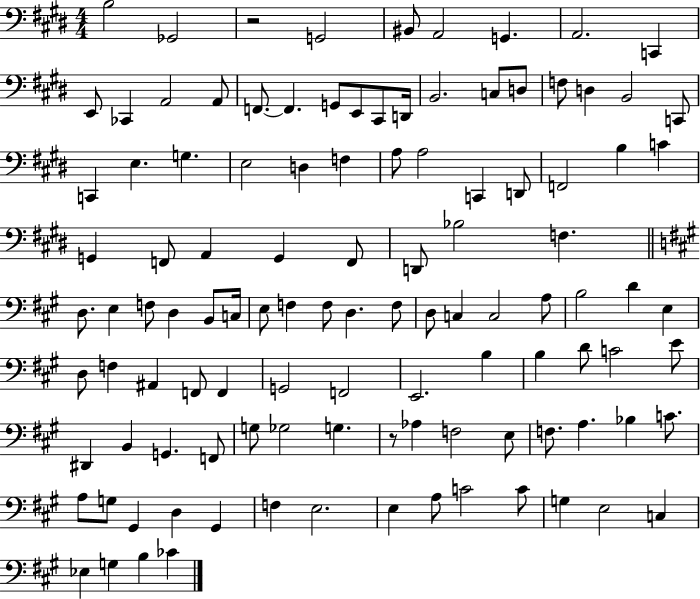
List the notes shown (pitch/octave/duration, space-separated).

B3/h Gb2/h R/h G2/h B#2/e A2/h G2/q. A2/h. C2/q E2/e Cb2/q A2/h A2/e F2/e. F2/q. G2/e E2/e C#2/e D2/s B2/h. C3/e D3/e F3/e D3/q B2/h C2/e C2/q E3/q. G3/q. E3/h D3/q F3/q A3/e A3/h C2/q D2/e F2/h B3/q C4/q G2/q F2/e A2/q G2/q F2/e D2/e Bb3/h F3/q. D3/e. E3/q F3/e D3/q B2/e C3/s E3/e F3/q F3/e D3/q. F3/e D3/e C3/q C3/h A3/e B3/h D4/q E3/q D3/e F3/q A#2/q F2/e F2/q G2/h F2/h E2/h. B3/q B3/q D4/e C4/h E4/e D#2/q B2/q G2/q. F2/e G3/e Gb3/h G3/q. R/e Ab3/q F3/h E3/e F3/e. A3/q. Bb3/q C4/e. A3/e G3/e G#2/q D3/q G#2/q F3/q E3/h. E3/q A3/e C4/h C4/e G3/q E3/h C3/q Eb3/q G3/q B3/q Cb4/q